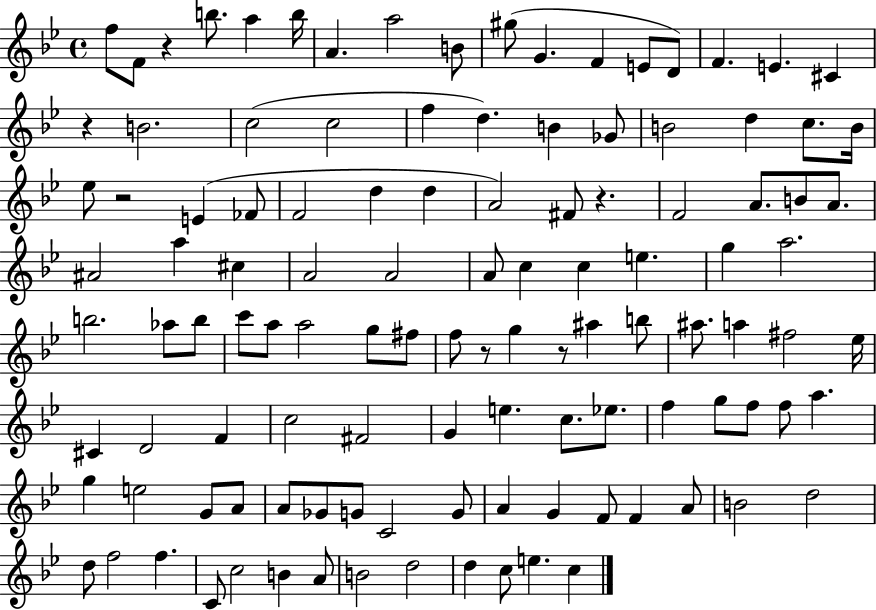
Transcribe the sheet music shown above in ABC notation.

X:1
T:
M:C
L:1/8
K:Bb
f F z2 =b3/2 a2 =b/2 | A3 a4 =B | (^g =G3 F2 =E D) | F3 =E3 ^C2 |
z2 =B6 | (c4 c4 | f2 d3) =B2 _G | =B4 d2 c3/2 =B/2 |
e z4 (=E2 _F | F4 d2 d2 | A4) ^F z3 | F4 A3/2 =B A3/2 |
^A4 =a2 ^c2 | A4 A4 | A c2 c2 =e3 | g2 a6 |
=b6 _a =b | c' a a4 g ^f | f z g2 z ^a2 =b | ^a3/2 =a2 ^f4 e/2 |
^C2 D4 F2 | c4 ^F4 | G2 =e3 c3/2 _e3/2 | f2 g f f a3 |
g2 =e4 G A | A _G =G C4 =G | A2 G2 F F2 A | =B4 d4 |
d f4 f3 | C c4 =B2 A | =B4 d4 | d2 c =e3 c2 |]